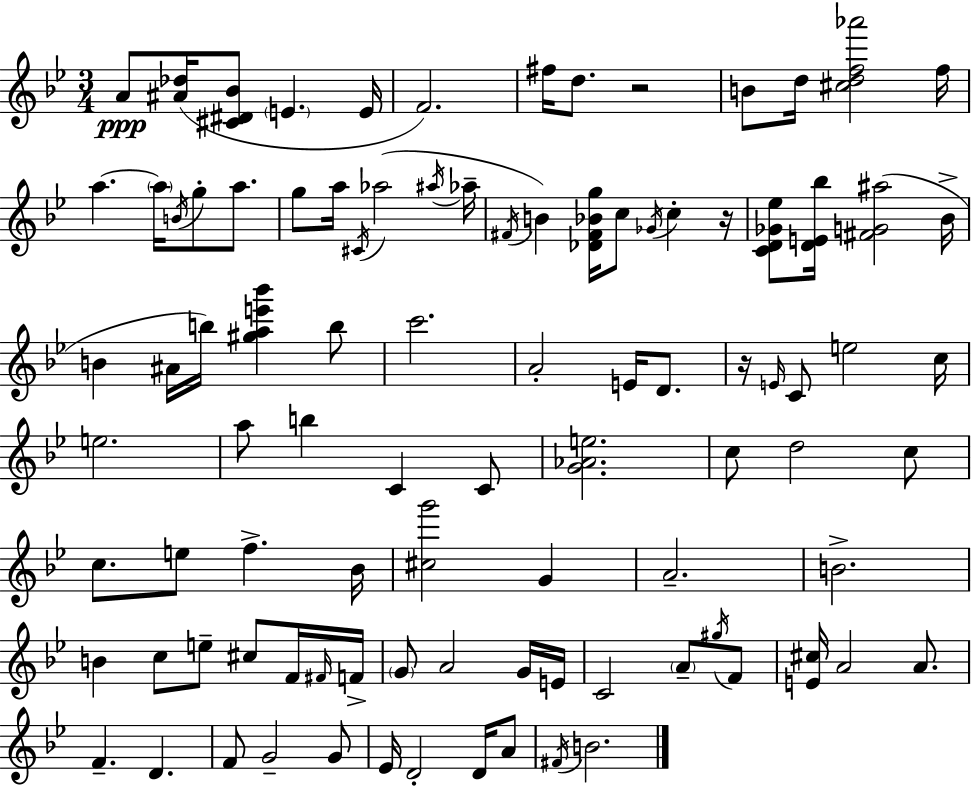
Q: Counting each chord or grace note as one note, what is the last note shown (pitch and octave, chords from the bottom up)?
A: B4